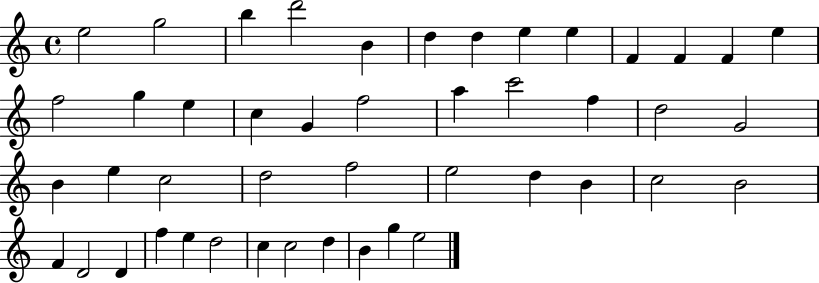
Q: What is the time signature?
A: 4/4